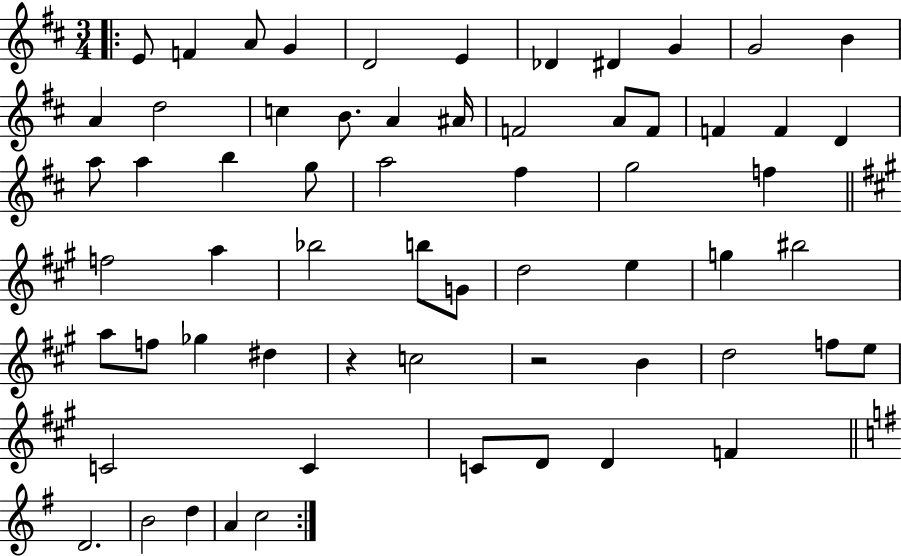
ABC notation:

X:1
T:
M:3/4
L:1/8
K:D
|: E =F2 A G2 | D4 E2 | _D2 ^D2 G2 | G4 B2 |
A2 d4 | =c2 B3/2 A2 ^A/2 | =F4 A =F | =F2 =F2 D2 |
a a2 b2 g | a4 f2 | g4 =f2 ||
K:A
=f4 a2 | _b4 =b =G | d4 e2 | =g2 ^b4 |
a =f _g2 ^d2 | z2 =c4 | z4 B2 | d4 =f e |
=C4 =C2 | =C D D2 =F2 ||
K:G
D6 | B4 d2 | A2 c4 :|